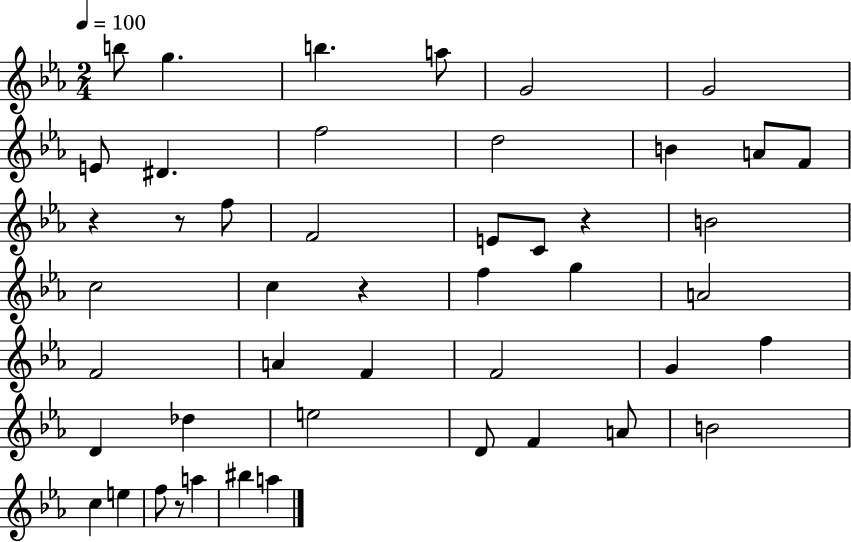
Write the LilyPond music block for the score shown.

{
  \clef treble
  \numericTimeSignature
  \time 2/4
  \key ees \major
  \tempo 4 = 100
  b''8 g''4. | b''4. a''8 | g'2 | g'2 | \break e'8 dis'4. | f''2 | d''2 | b'4 a'8 f'8 | \break r4 r8 f''8 | f'2 | e'8 c'8 r4 | b'2 | \break c''2 | c''4 r4 | f''4 g''4 | a'2 | \break f'2 | a'4 f'4 | f'2 | g'4 f''4 | \break d'4 des''4 | e''2 | d'8 f'4 a'8 | b'2 | \break c''4 e''4 | f''8 r8 a''4 | bis''4 a''4 | \bar "|."
}